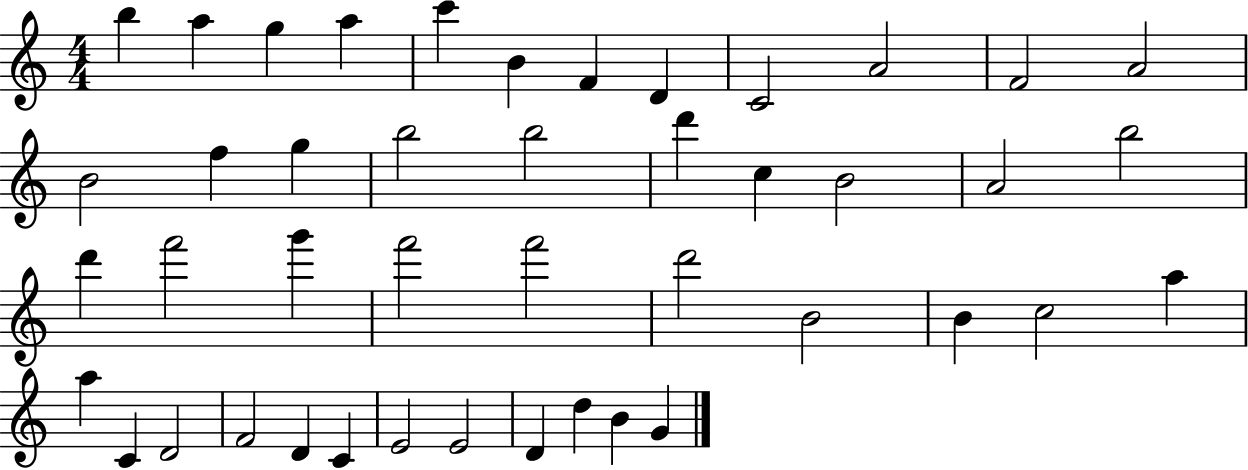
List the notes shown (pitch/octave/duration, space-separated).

B5/q A5/q G5/q A5/q C6/q B4/q F4/q D4/q C4/h A4/h F4/h A4/h B4/h F5/q G5/q B5/h B5/h D6/q C5/q B4/h A4/h B5/h D6/q F6/h G6/q F6/h F6/h D6/h B4/h B4/q C5/h A5/q A5/q C4/q D4/h F4/h D4/q C4/q E4/h E4/h D4/q D5/q B4/q G4/q